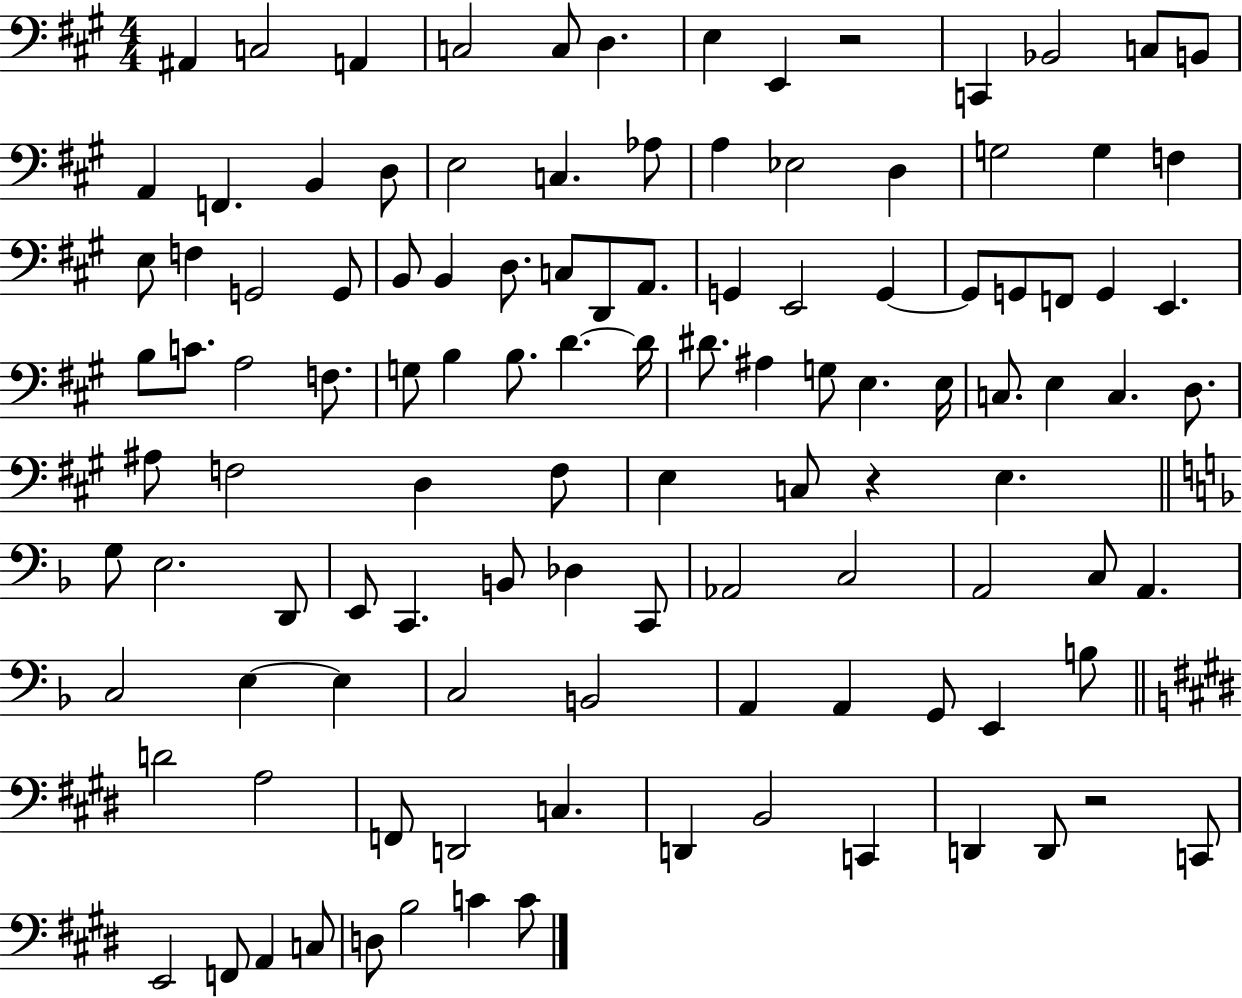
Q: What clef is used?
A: bass